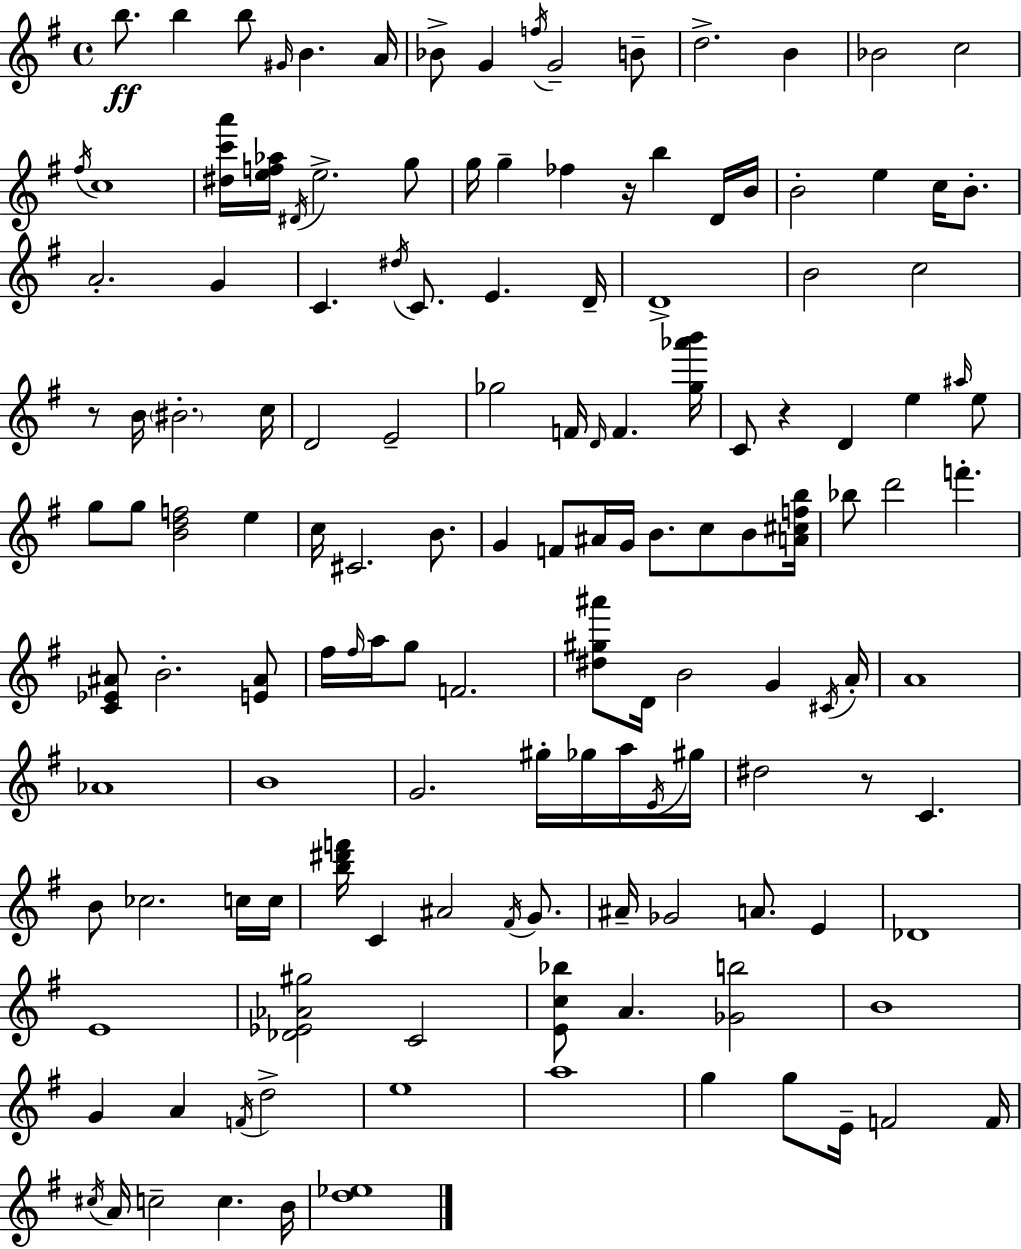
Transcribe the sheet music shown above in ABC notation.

X:1
T:
M:C
L:1/8
K:G
!ff!b3/2 b2 b {^G/2} B3 A/2 | !accent!_B G2 {/=f/2} !tenuto!G4 !tenuto!=B | !accent!d6 B2 | _B4 c4 |
{/f/2} c8 | [^dc'a']/2 [e=f_a]/2 {/^D/2} !accent!e6 g | g/2 !tenuto!g2 _f2 z/2 b2 D/2 B/2 | .B4 e2 c/2 .B3/2 |
.A6 G2 | C3 {/^d/2} C3/2 E3 !tenuto!=D/2 | !accent!D8 | B4 c4 |
z B/2 .^B6 c/2 | D4 !tenuto!E4 | _g4 =F/2 {D/2} =F3 [_g_a'b']/2 | C z2 D2 e2 {^a/2} e |
g g [Bd=f]4 e2 | c/2 ^C6 B3/2 | G2 =F ^A/2 G/2 B3/2 c B [=A^c=fb]/2 | _b d'4 .=f'3 |
[C_E^A] .B6 [=E^A] | f/2 {f/2} a/2 g =F6 | [^d^g^a'] =D/2 B4 =G2 {/^C/2} .=A/2 | A8 |
_A8 | B8 | G6 .^g/2 _g/2 a/2 {/E/2} ^g/2 | ^d4 z C3 |
B _c6 =c/2 =c/2 | [b^d'=f']/2 C2 ^A4 {/^F/2} G3/2 | !tenuto!^A/2 _G4 =A3/2 E2 | _D8 |
E8 | [_D_E_A^g]4 C4 | [Ec_b] A3 [_G=b]4 | B8 |
G2 A2 {/=F/2} !accent!d4 | e8 | a8 | g2 g !tenuto!E/2 =F4 =F/2 |
{/^c/2} A/2 !tenuto!=c4 =c3 B/2 | [d_e]8 |]